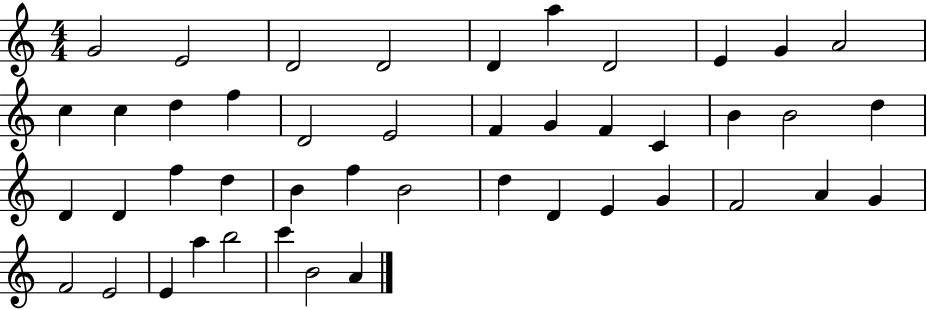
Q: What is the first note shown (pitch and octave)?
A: G4